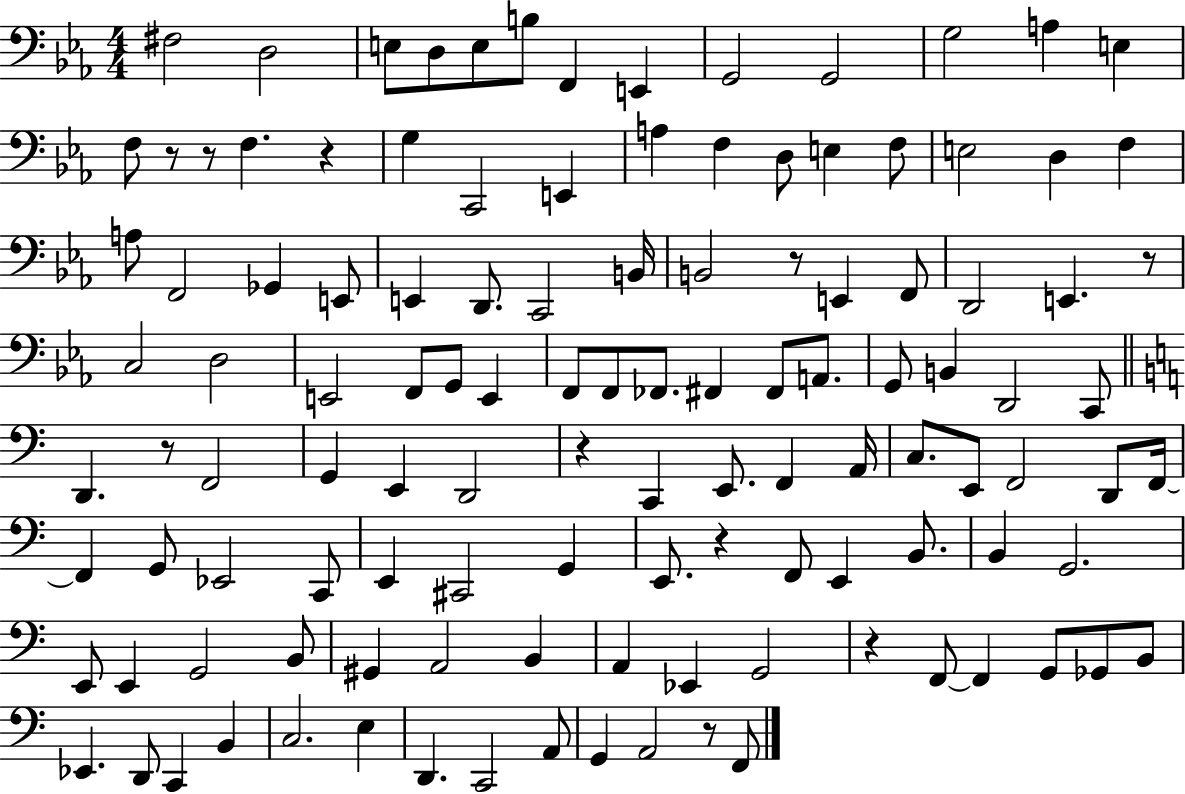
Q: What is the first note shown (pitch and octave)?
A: F#3